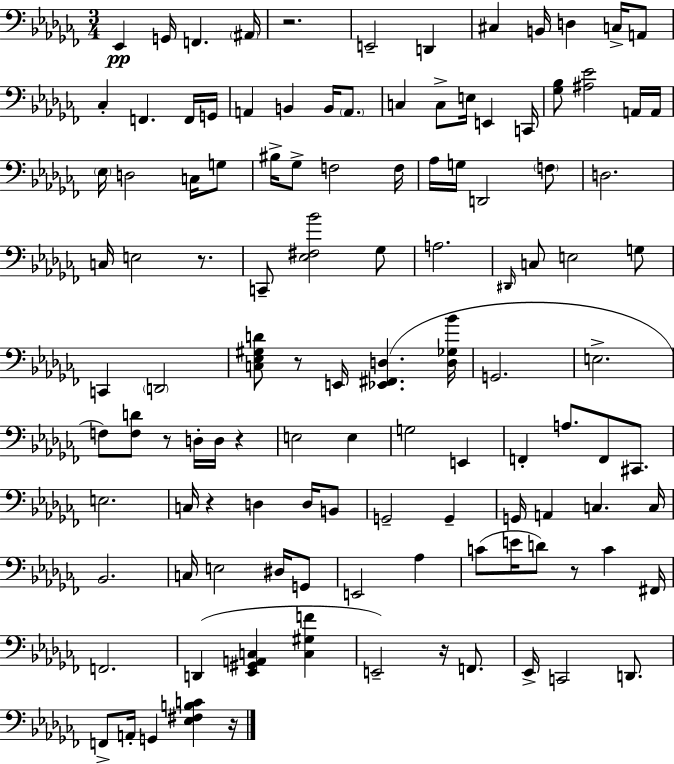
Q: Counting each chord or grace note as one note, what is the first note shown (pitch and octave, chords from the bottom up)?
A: Eb2